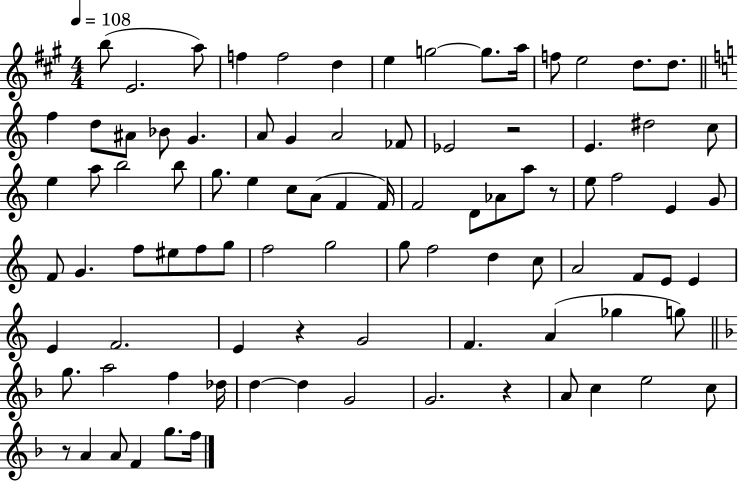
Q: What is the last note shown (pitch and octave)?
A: F5